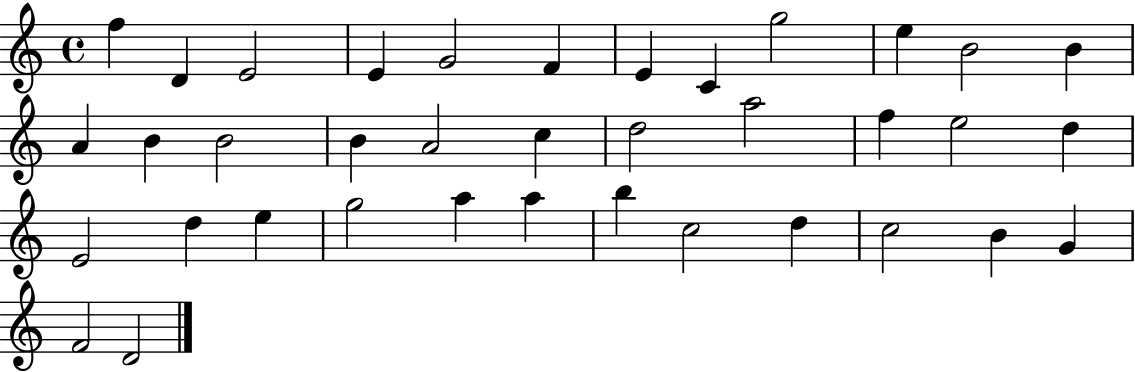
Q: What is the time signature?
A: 4/4